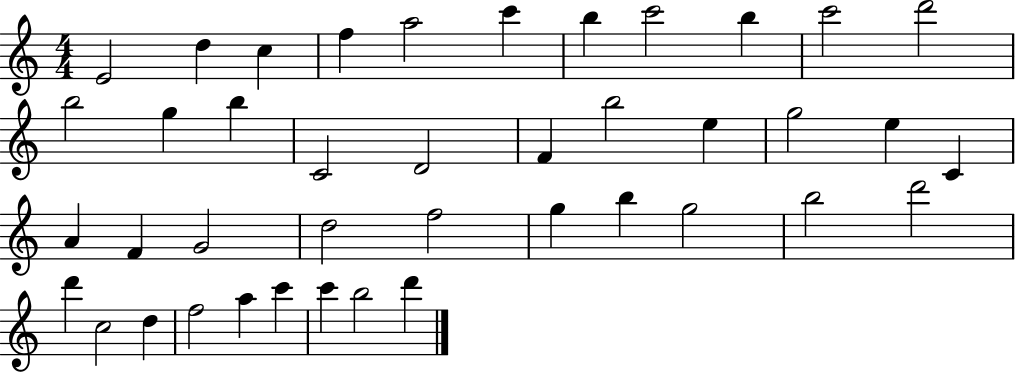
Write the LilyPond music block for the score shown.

{
  \clef treble
  \numericTimeSignature
  \time 4/4
  \key c \major
  e'2 d''4 c''4 | f''4 a''2 c'''4 | b''4 c'''2 b''4 | c'''2 d'''2 | \break b''2 g''4 b''4 | c'2 d'2 | f'4 b''2 e''4 | g''2 e''4 c'4 | \break a'4 f'4 g'2 | d''2 f''2 | g''4 b''4 g''2 | b''2 d'''2 | \break d'''4 c''2 d''4 | f''2 a''4 c'''4 | c'''4 b''2 d'''4 | \bar "|."
}